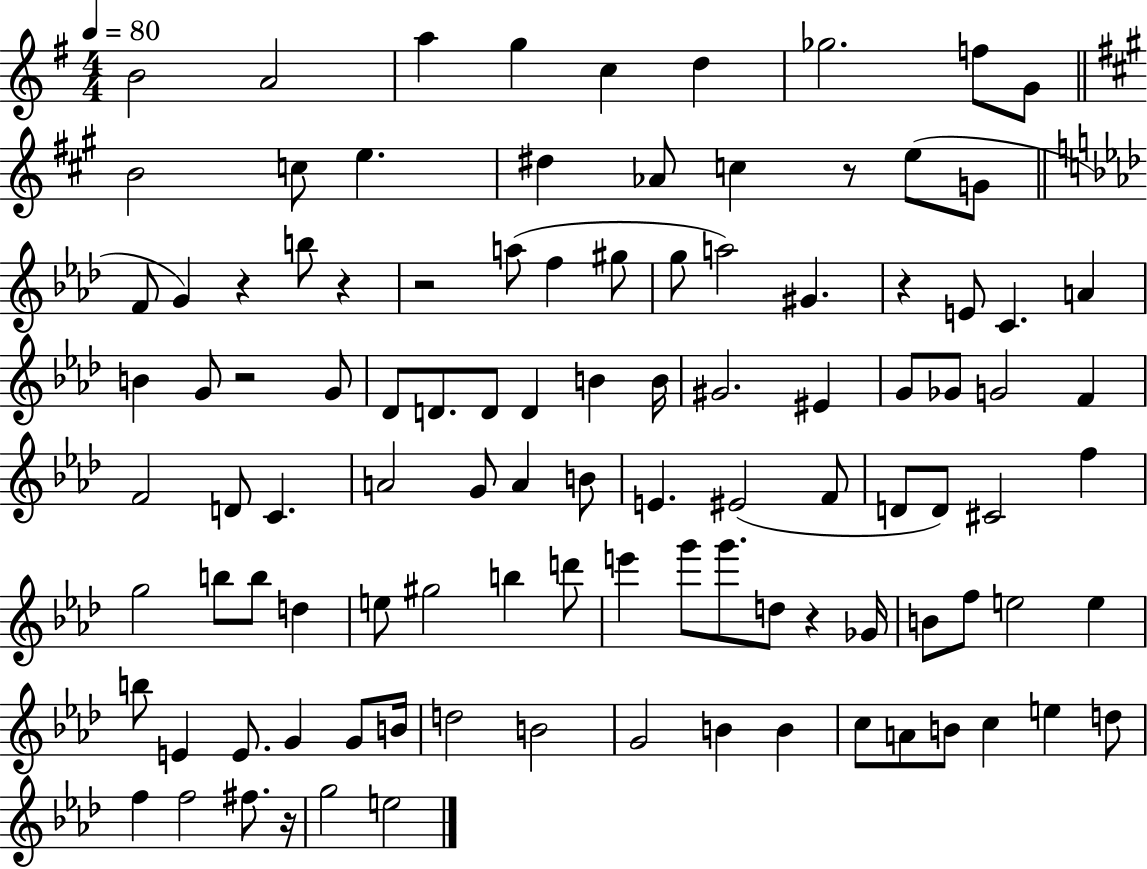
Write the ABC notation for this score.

X:1
T:
M:4/4
L:1/8
Q:1/4=80
K:G
B4 A4 | a2 g2 c2 d2 | _g6 =f =G ||
K:A
B4 =c e3 | ^d2 _A =c2 z (e =G ||
K:Fm
F G2) z2 =b z2 | z4 (=a f2 ^g | g =a4) ^G3 | z2 =E C3 =A2 |
=B2 G z4 G | D =D3/2 =D =D2 =B2 =B/2 | ^G6 ^E2 | G _G =G4 F2 |
F4 =D C3 | =A4 G =A2 =B | =E3 (^E4 F | =D =D) ^C4 f2 |
g4 =b =b =d2 | =e ^g4 =b2 =d' | =e'2 g' g'3/2 =d z2 _G/2 | =B f =e4 =e2 |
=b =E2 =E3/2 G2 G =B/2 | =d4 =B4 | G4 =B2 =B2 | c =A =B c2 =e2 =d |
f2 f4 ^f3/2 z/2 | g4 =e4 |]